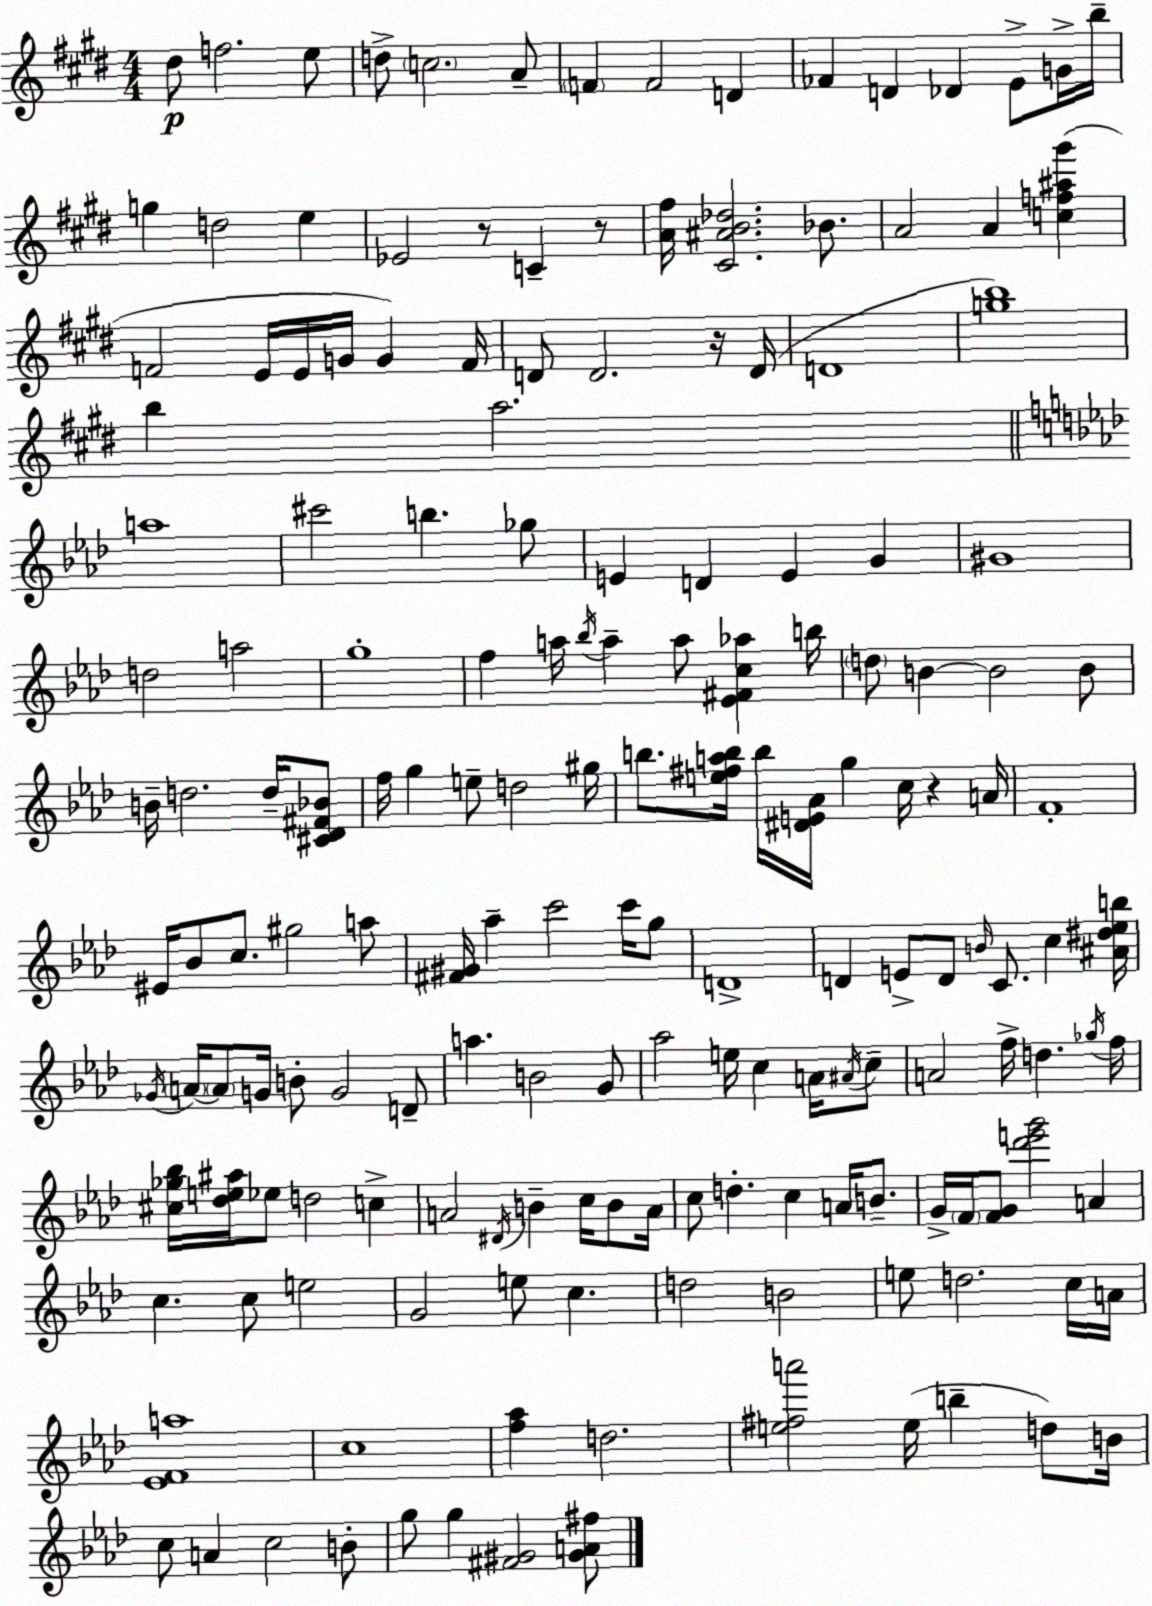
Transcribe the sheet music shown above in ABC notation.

X:1
T:
M:4/4
L:1/8
K:E
!p!d =f6 e | !accent!=d =c6 !tenuto!A | =F2 =F4 =D2 | _F2 =D2 _D2 !accent!E !accent!=G/2 !tenuto!b/2 |
=g2 =d4 e2 | _E4 z !tenuto!=C2 z | [Af]/2 [C^AB_d]6 _B3/2 | A4 A2 ([=c=f^ag']2 |
=F4 E/2 E/2 =G/2 =G2) =F/2 | =D =D6 z/2 (=D/2 | =D8 | [=gb]8) |
b2 a6 ||
K:Ab
=a8 | ^c'4 =b3 _g | =E2 =D2 =E2 G2 | ^G8 |
=d4 =a4 | .g8 | f2 =a/2 {/b/2} !tenuto!=a2 =a [E^Fc_a]2 =b/2 | =d =B2- =B4 =B |
!tenuto!=B/2 =d6 !tenuto!=d/2 [^C_D^F_B] | f/2 g2 !tenuto!=e =d4 ^g/2 | =b3/2 [=e^f=a=b]/2 =b/2 [^D=E_A]/2 g2 c/2 z2 =A/2 | .F8 |
^E/2 B c3/2 ^g4 =a | [^F^G]/2 !tenuto!a2 c'4 c'/2 =g | !accent!=D8 | =D2 !accent!=E =D {=B/2} C3/2 c2 [^A^d_e=b]/2 |
{/_G/2} =A/2- =A =G/2 .=B =G4 !tenuto!=D | =a3 =B4 G | a4 =e/2 c2 =A/2 {/^A/2} !tenuto!c | =A4 !accent!f/2 =d3 {/_g/2} f/2 |
[^c_gb]/2 [d=e^a]/2 _e =d4 !accent!=c2 | =A4 {/^D/2} !tenuto!=B2 c/2 =B =A/2 | c .=d3 c2 =A/2 !tenuto!=B3/2 | !accent!G/2 F/2 [FG] [d'=e'g']4 =A2 |
c3 c =e4 | G4 =e c3 | =d4 =B4 | =e =d6 c/2 =A/2 |
[EF=a]8 | c8 | [fa]2 =d6 | [=e^f=a']4 (=e/2 !tenuto!=b2 =d) =B/2 |
c =A2 c4 .=B | g g2 [^F^G]4 [^G=A^f] |]